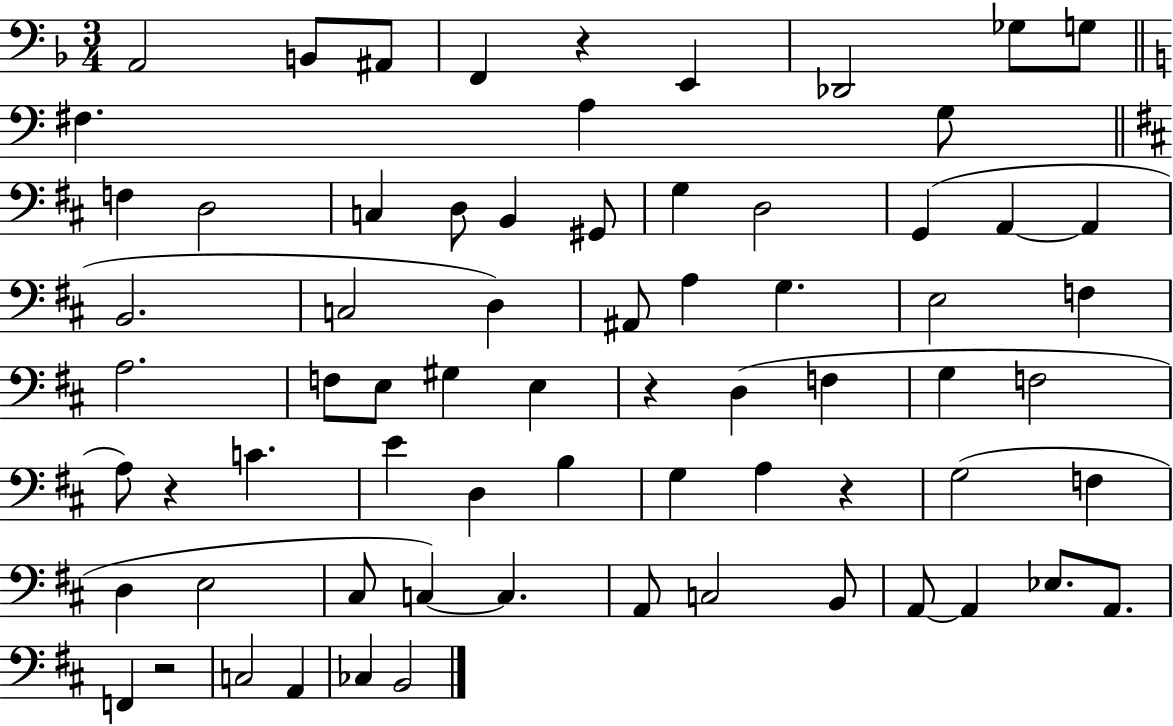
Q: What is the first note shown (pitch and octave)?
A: A2